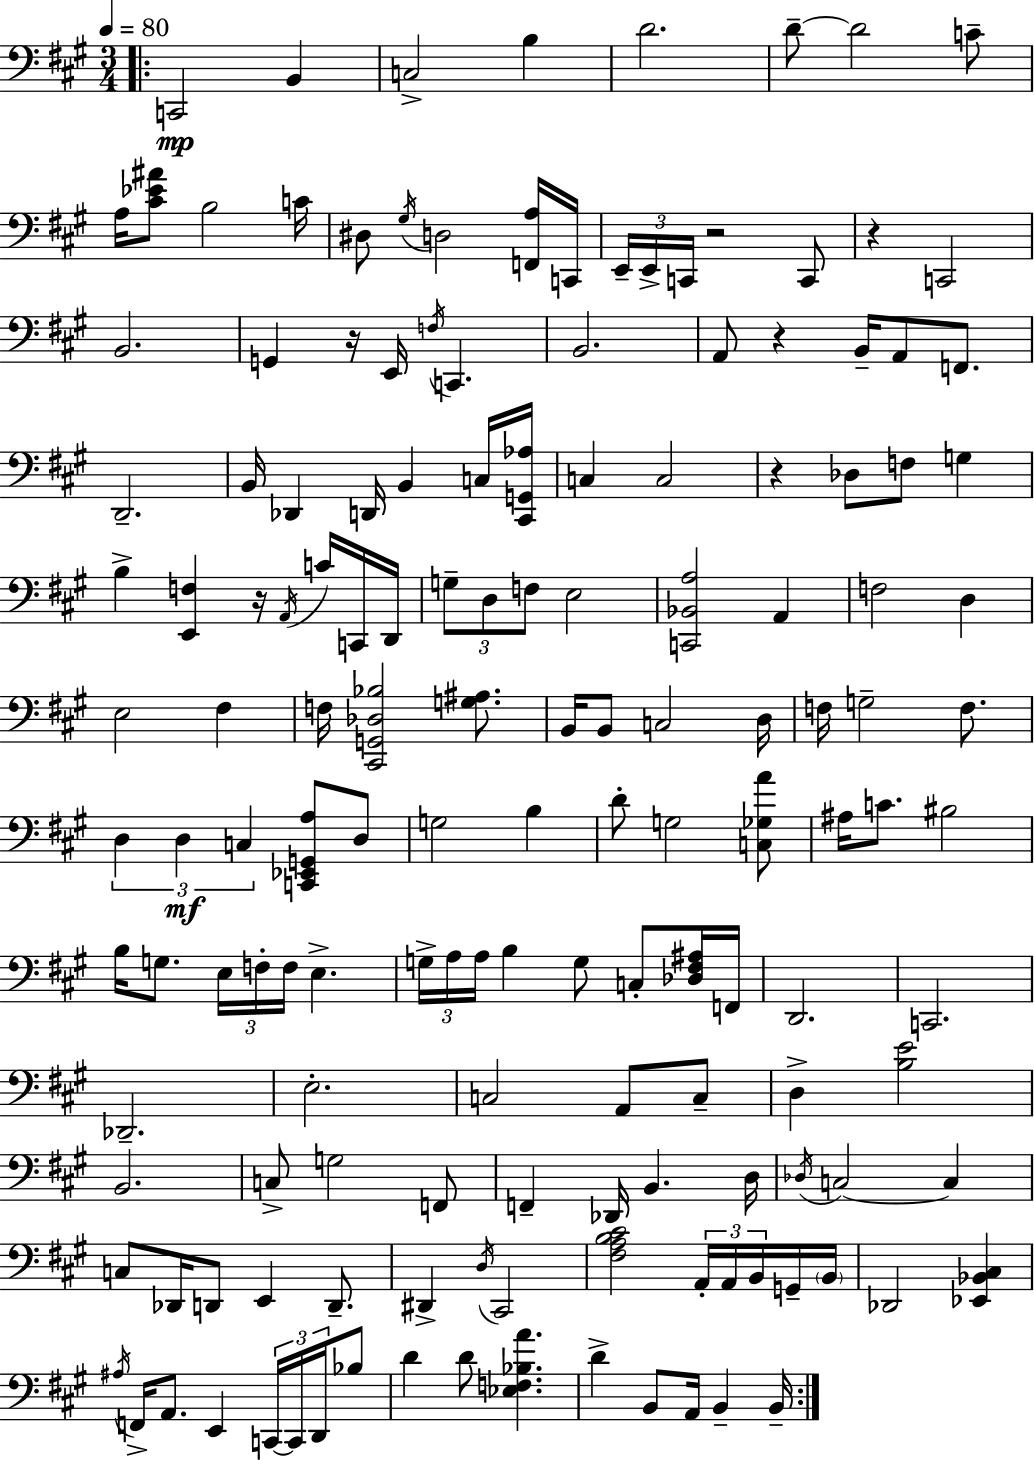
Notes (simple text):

C2/h B2/q C3/h B3/q D4/h. D4/e D4/h C4/e A3/s [C#4,Eb4,A#4]/e B3/h C4/s D#3/e {G#3/s} D3/h [F2,A3]/s C2/s 3(E2/s E2/s C2/s) R/h C2/e R/q C2/h B2/h. G2/q R/s E2/s {F3/s} C2/q. B2/h. A2/e R/q B2/s A2/e F2/e. D2/h. B2/s Db2/q D2/s B2/q C3/s [C#2,G2,Ab3]/s C3/q C3/h R/q Db3/e F3/e G3/q B3/q [E2,F3]/q R/s {A2/s} C4/s C2/s D2/s 3(G3/e D3/e F3/e) E3/h [C2,Bb2,A3]/h A2/q F3/h D3/q E3/h F#3/q F3/s [C#2,G2,Db3,Bb3]/h [G3,A#3]/e. B2/s B2/e C3/h D3/s F3/s G3/h F3/e. 3(D3/q D3/q C3/q) [C2,Eb2,G2,A3]/e D3/e G3/h B3/q D4/e G3/h [C3,Gb3,A4]/e A#3/s C4/e. B#3/h B3/s G3/e. 3(E3/s F3/s F3/s) E3/q. 3(G3/s A3/s A3/s) B3/q G3/e C3/e [Db3,F#3,A#3]/s F2/s D2/h. C2/h. Db2/h. E3/h. C3/h A2/e C3/e D3/q [B3,E4]/h B2/h. C3/e G3/h F2/e F2/q Db2/s B2/q. D3/s {Db3/s} C3/h C3/q C3/e Db2/s D2/e E2/q D2/e. D#2/q {D3/s} C#2/h [F#3,A3,B3,C#4]/h 3(A2/s A2/s B2/s) G2/s B2/s Db2/h [Eb2,Bb2,C#3]/q {A#3/s} F2/s A2/e. E2/q 3(C2/s C2/s D2/s) Bb3/e D4/q D4/e [Eb3,F3,Bb3,A4]/q. D4/q B2/e A2/s B2/q B2/s